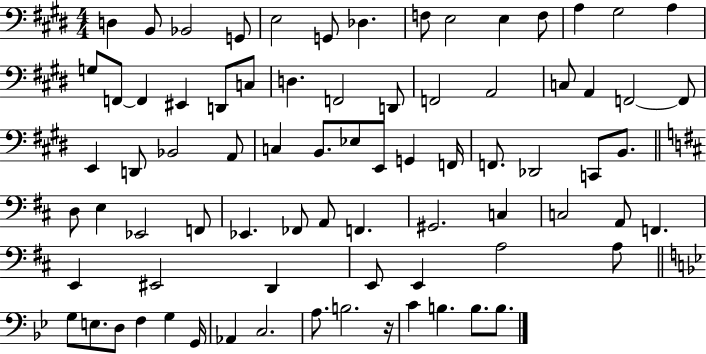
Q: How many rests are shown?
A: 1